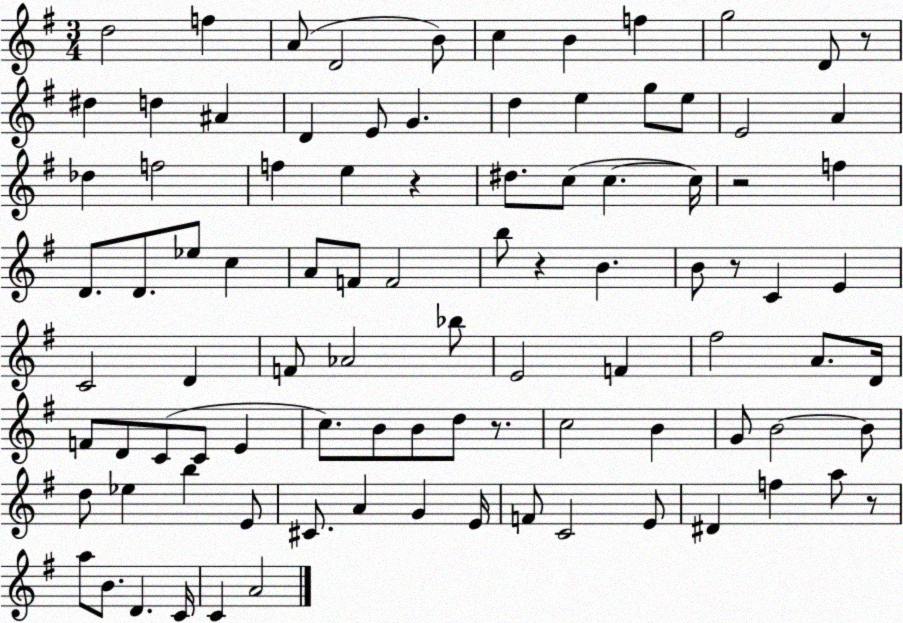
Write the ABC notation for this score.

X:1
T:
M:3/4
L:1/8
K:G
d4 =f2 | (A D4 B) | c2 B2 =f2 | g4 D z |
^d2 =d2 ^A2 | D2 E G3 | d2 e2 g e | E4 A2 |
_d2 =f4 | =f2 e2 z2 | ^d3/2 (c c3- c/2) | z4 =f2 |
D3/2 D3/2 _e c2 | A =F =F4 | b z2 B3 | B z C2 E2 |
C4 D2 | =F _A4 _b | E4 =F2 | f4 A3/2 D/2 |
=F D (C C E2 | c3/2) B B d z3/2 | c4 B2 | G B4- B |
d _e2 b2 =E | ^C3/2 A2 G2 E/2 | =F C4 E | ^D2 =f2 a z |
a B3/2 D3 C/2 | C2 A4 |]